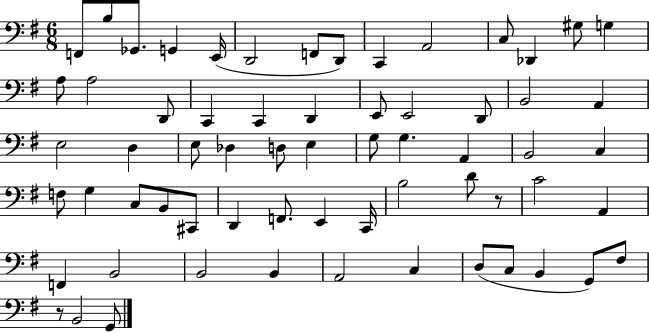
X:1
T:
M:6/8
L:1/8
K:G clef=bass
=F,, B, _G,,3/2 =G,,2 (E,,/2 | D,,4 =F,, D,,) | C,,2 A,,4 | C, _D,,2 ^G, =G,2 |
A, A,4 D,, | C,,2 C,,2 D,,2 | E,, E,,4 D,, | B,,4 A,,2 |
E,4 D,2 | E, _D,2 =D, E,2 | G, G,3 A,,2 | B,,4 C,2 |
=F, G,2 C, B,, ^C,, | D,,2 =F,,3/2 E,,2 C,,/2 | B,4 D z | C4 A,,2 |
=F,,2 B,,4 | B,,4 B,,2 | A,,4 C,2 | (D, C, B,,2 G,,) F, |
z B,,4 G,, |]